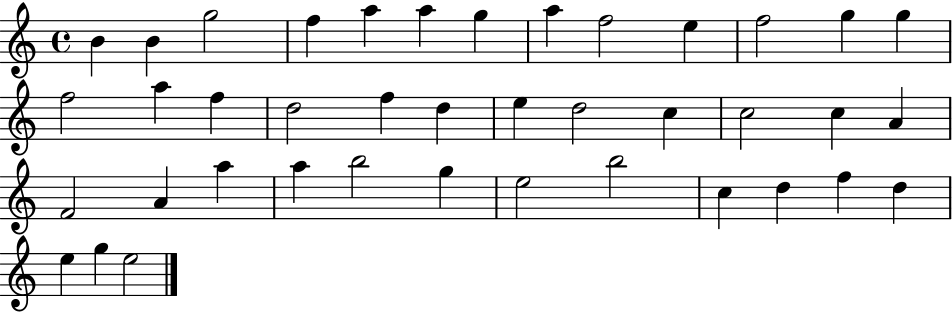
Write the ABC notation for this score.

X:1
T:
M:C
L:1/8
K:C
B2 B2 g4 | f2 a2 a2 g2 | a2 f4 e2 | f4 g2 g2 |
f4 a2 f2 | d4 f2 d2 | e2 d4 c2 | c4 c2 A2 |
F4 A2 a2 | a2 b4 g2 | e4 b4 | c2 d2 f2 d2 |
e2 g2 e4 |]